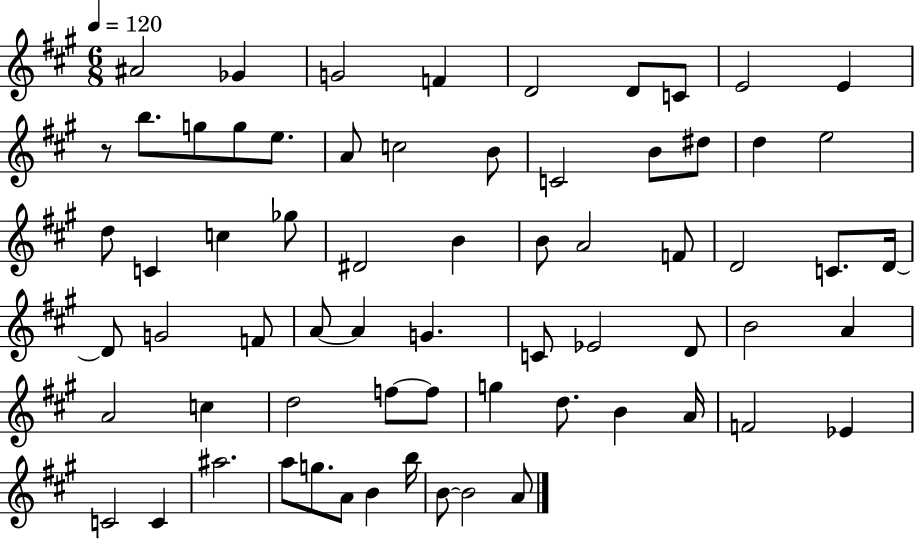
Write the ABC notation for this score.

X:1
T:
M:6/8
L:1/8
Q:1/4=120
K:A
^A4 _G2 | =G4 =F2 | D4 D =C | E4 E2 |
z b3/2 =g =g e3/2 | A =c4 B | =C4 B ^d | d2 e4 |
d =C2 =c2 _g | ^D4 B2 | B A4 =F | D4 =C3/2 D/2- |
D =G4 =F | A- A2 =G3 | =C _E4 D | B4 A2 |
A4 =c2 | d4 =f- =f | =g2 d3/2 B2 A/2 | =F4 _E2 |
=C4 =C2 | ^a6 | a =g3/2 A B2 b/2 | B- B4 A |]